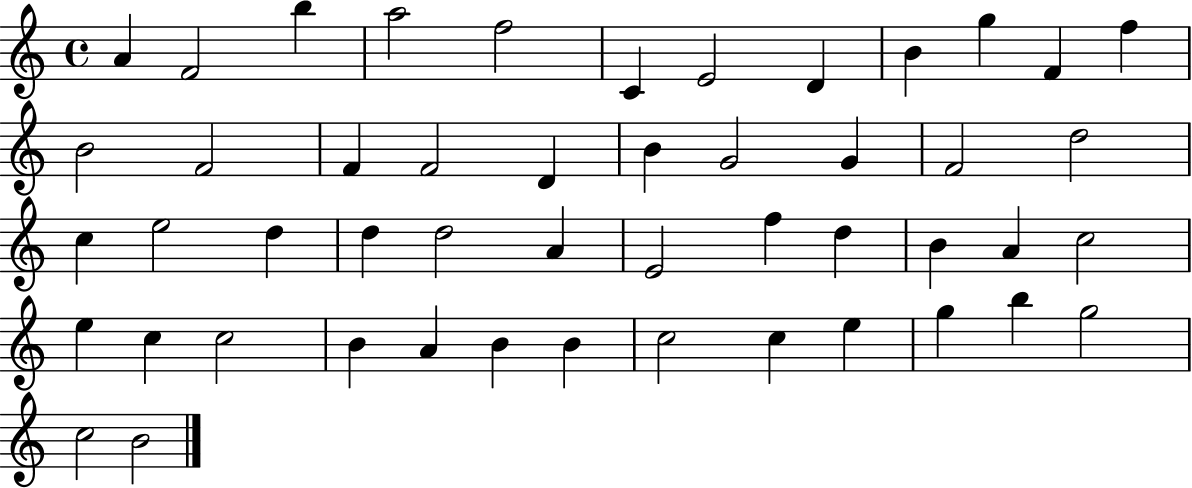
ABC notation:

X:1
T:
M:C
L:1/8
K:C
A2 F4 b2 | a4 f4 | C2 E4 D2 | B2 g2 F2 f2 |
B4 F4 | F2 F4 D2 | B2 G4 G2 | F4 d4 |
c2 e4 d2 | d2 d4 A2 | E4 f2 d2 | B2 A2 c4 |
e2 c2 c4 | B2 A2 B2 B2 | c4 c2 e2 | g2 b2 g4 |
c4 B4 |]